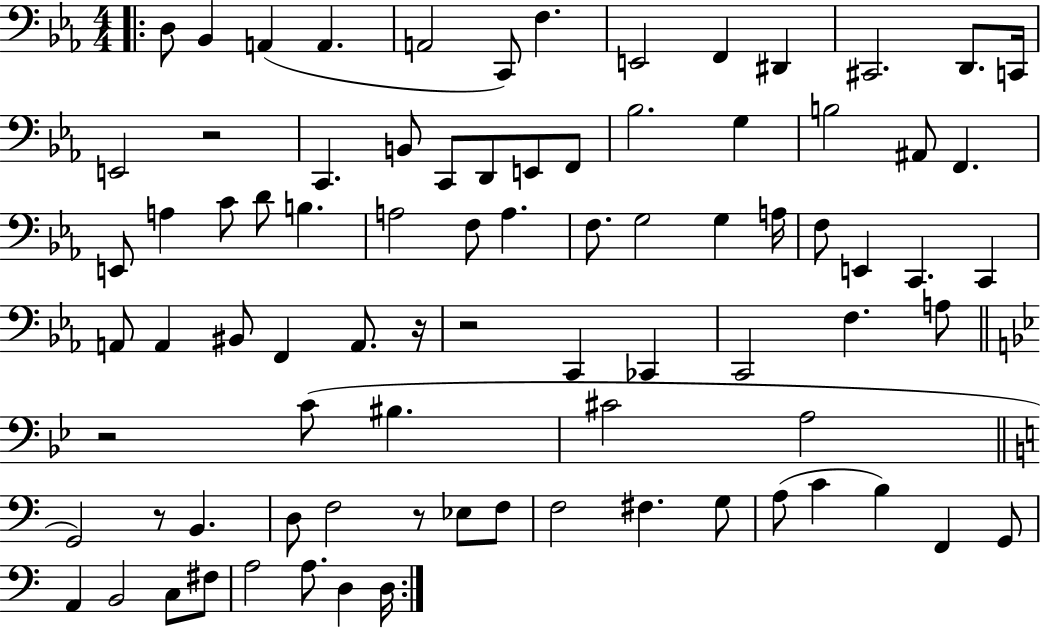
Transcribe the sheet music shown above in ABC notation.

X:1
T:
M:4/4
L:1/8
K:Eb clef=bass
|: D, B,,2 (=A,,2 =A,,3 | =A,,4 C,,) F,3 | =E,,4 F,,2 ^D,,2 | ^C,,6 D,,3/2 =C,,/2 |
=E,,4 z4 | C,,3 =B,, C,, D,, =E,, F,, | B,6 G,2 | =B,4 ^A,, F,,3 |
=E,, =A,2 C D =B,3 | =A,4 F, =A,3 | F,3/2 G,4 G,2 =A,/2 | F, =E,,2 C,,3 C,,2 |
=A,, =A,,2 ^B,, F,,2 =A,,3/2 z/2 | z4 C,,2 _C,,2 | C,,4 F,3 =A, ||
K:Gm clef=bass
z4 (C ^B,3 | ^C4 A,4 ||
K:Am clef=bass
G,,4) z B,,3 | D, F,4 z _E, F, | F,4 ^F,3 G, | (A, C2 B,2) F,,2 G,, |
A,,2 B,,4 C, ^F, | A,4 A,3/2 D,2 D,/2 :|